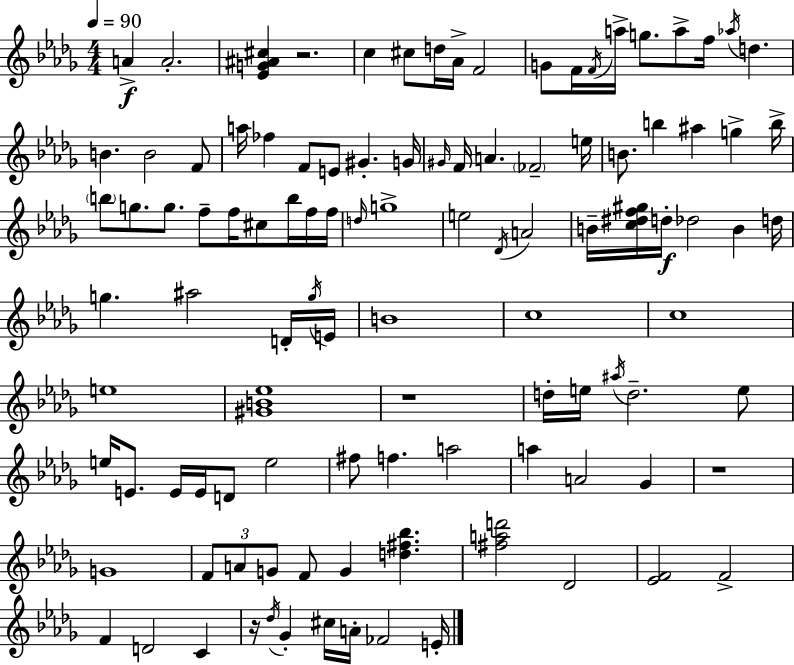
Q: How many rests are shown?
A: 4